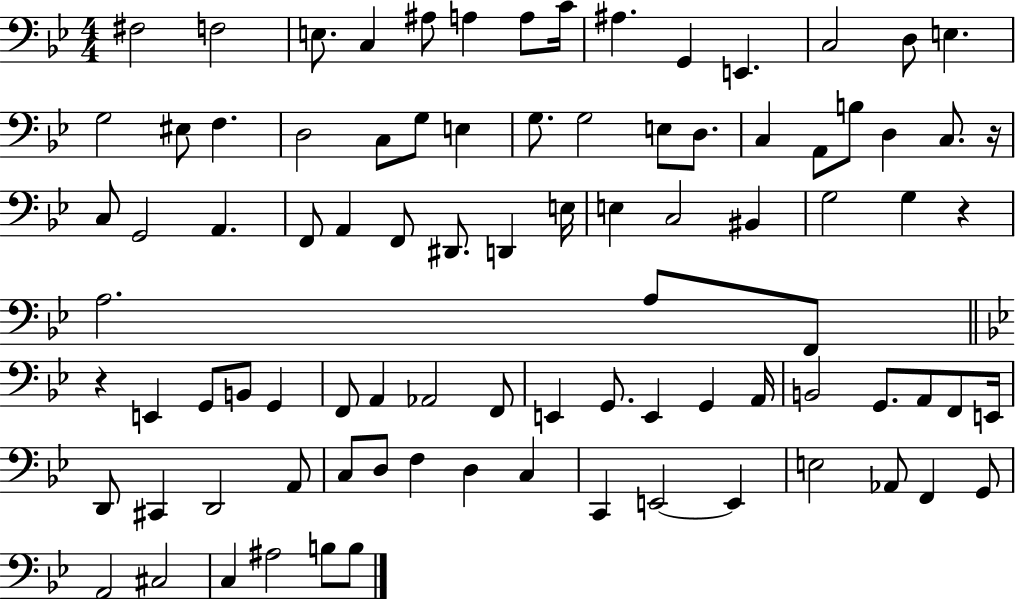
F#3/h F3/h E3/e. C3/q A#3/e A3/q A3/e C4/s A#3/q. G2/q E2/q. C3/h D3/e E3/q. G3/h E#3/e F3/q. D3/h C3/e G3/e E3/q G3/e. G3/h E3/e D3/e. C3/q A2/e B3/e D3/q C3/e. R/s C3/e G2/h A2/q. F2/e A2/q F2/e D#2/e. D2/q E3/s E3/q C3/h B#2/q G3/h G3/q R/q A3/h. A3/e F2/e R/q E2/q G2/e B2/e G2/q F2/e A2/q Ab2/h F2/e E2/q G2/e. E2/q G2/q A2/s B2/h G2/e. A2/e F2/e E2/s D2/e C#2/q D2/h A2/e C3/e D3/e F3/q D3/q C3/q C2/q E2/h E2/q E3/h Ab2/e F2/q G2/e A2/h C#3/h C3/q A#3/h B3/e B3/e